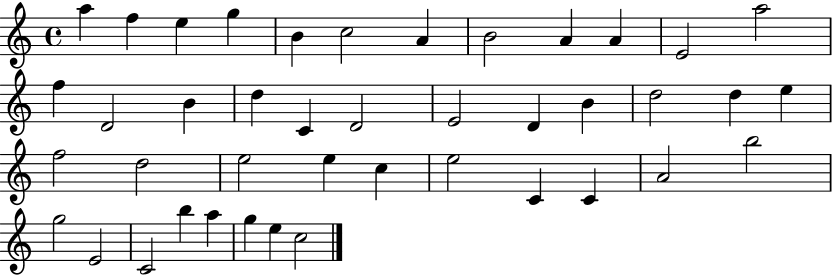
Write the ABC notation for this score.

X:1
T:
M:C
L:1/8
K:C
a2 f2 e2 g2 | B2 c4 A2 | B4 A2 A2 | E4 a4 |
f2 D4 B2 | d2 C2 D4 | E4 D2 B2 | d4 d2 e2 |
f4 d4 | e4 e2 c2 | e4 C2 C2 | A4 b4 |
g4 E4 | C4 b2 a2 | g2 e2 c4 |]